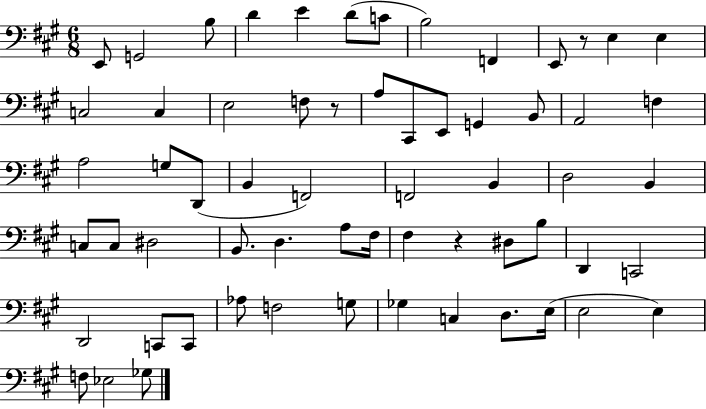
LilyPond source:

{
  \clef bass
  \numericTimeSignature
  \time 6/8
  \key a \major
  e,8 g,2 b8 | d'4 e'4 d'8( c'8 | b2) f,4 | e,8 r8 e4 e4 | \break c2 c4 | e2 f8 r8 | a8 cis,8 e,8 g,4 b,8 | a,2 f4 | \break a2 g8 d,8( | b,4 f,2) | f,2 b,4 | d2 b,4 | \break c8 c8 dis2 | b,8. d4. a8 fis16 | fis4 r4 dis8 b8 | d,4 c,2 | \break d,2 c,8 c,8 | aes8 f2 g8 | ges4 c4 d8. e16( | e2 e4) | \break f8 ees2 ges8 | \bar "|."
}